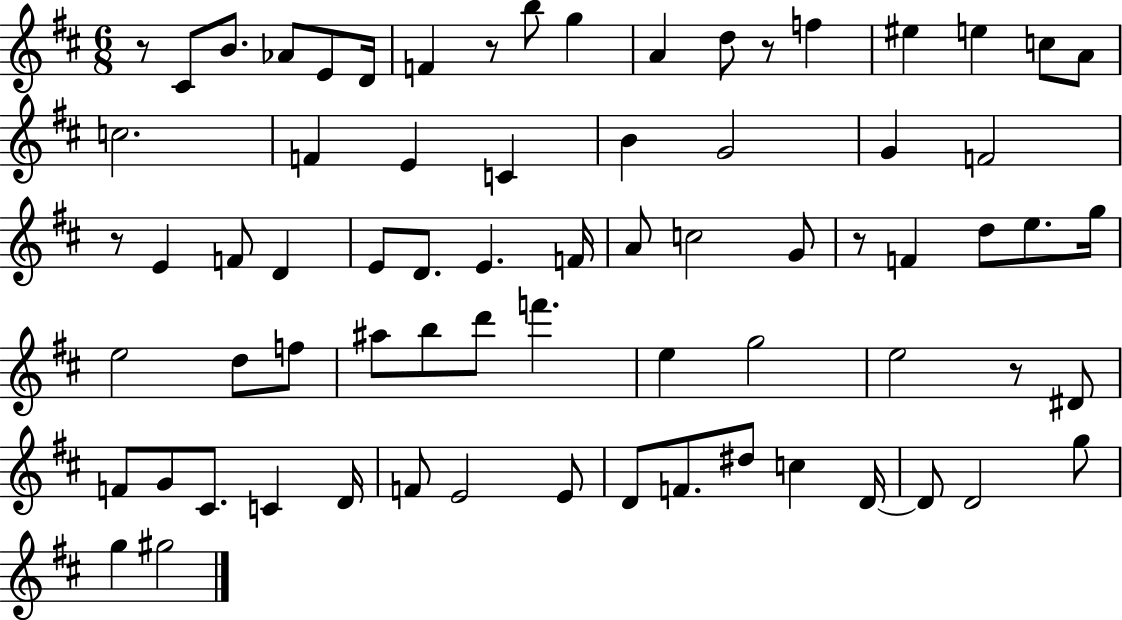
{
  \clef treble
  \numericTimeSignature
  \time 6/8
  \key d \major
  r8 cis'8 b'8. aes'8 e'8 d'16 | f'4 r8 b''8 g''4 | a'4 d''8 r8 f''4 | eis''4 e''4 c''8 a'8 | \break c''2. | f'4 e'4 c'4 | b'4 g'2 | g'4 f'2 | \break r8 e'4 f'8 d'4 | e'8 d'8. e'4. f'16 | a'8 c''2 g'8 | r8 f'4 d''8 e''8. g''16 | \break e''2 d''8 f''8 | ais''8 b''8 d'''8 f'''4. | e''4 g''2 | e''2 r8 dis'8 | \break f'8 g'8 cis'8. c'4 d'16 | f'8 e'2 e'8 | d'8 f'8. dis''8 c''4 d'16~ | d'8 d'2 g''8 | \break g''4 gis''2 | \bar "|."
}